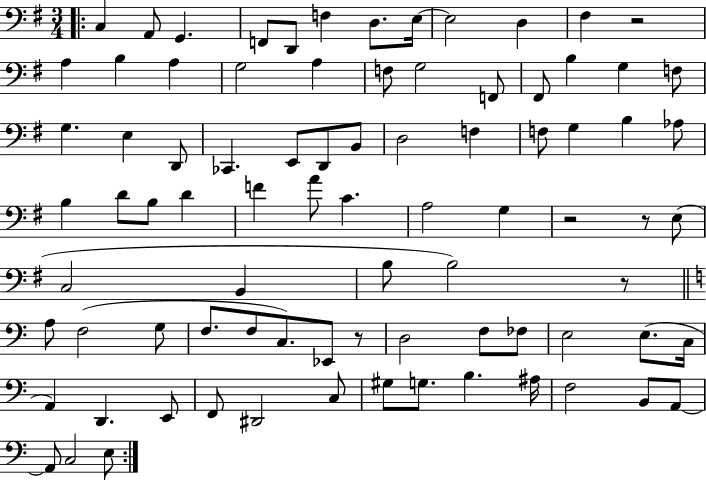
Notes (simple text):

C3/q A2/e G2/q. F2/e D2/e F3/q D3/e. E3/s E3/h D3/q F#3/q R/h A3/q B3/q A3/q G3/h A3/q F3/e G3/h F2/e F#2/e B3/q G3/q F3/e G3/q. E3/q D2/e Cb2/q. E2/e D2/e B2/e D3/h F3/q F3/e G3/q B3/q Ab3/e B3/q D4/e B3/e D4/q F4/q A4/e C4/q. A3/h G3/q R/h R/e E3/e C3/h B2/q B3/e B3/h R/e A3/e F3/h G3/e F3/e. F3/e C3/e. Eb2/e R/e D3/h F3/e Fb3/e E3/h E3/e. C3/s A2/q D2/q. E2/e F2/e D#2/h C3/e G#3/e G3/e. B3/q. A#3/s F3/h B2/e A2/e A2/e C3/h E3/e